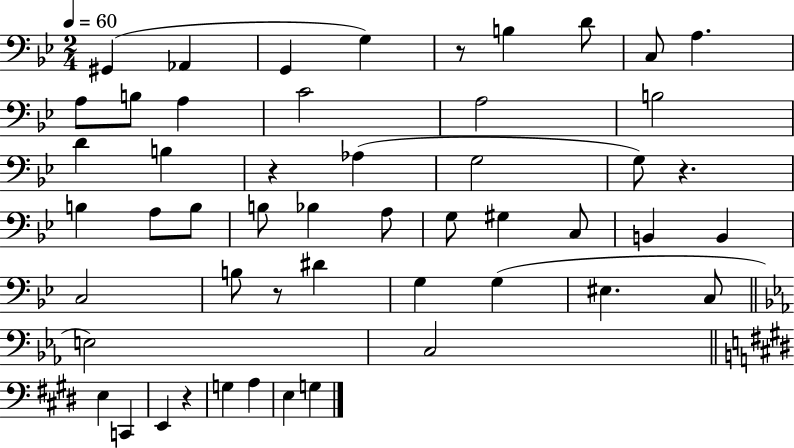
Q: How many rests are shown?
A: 5